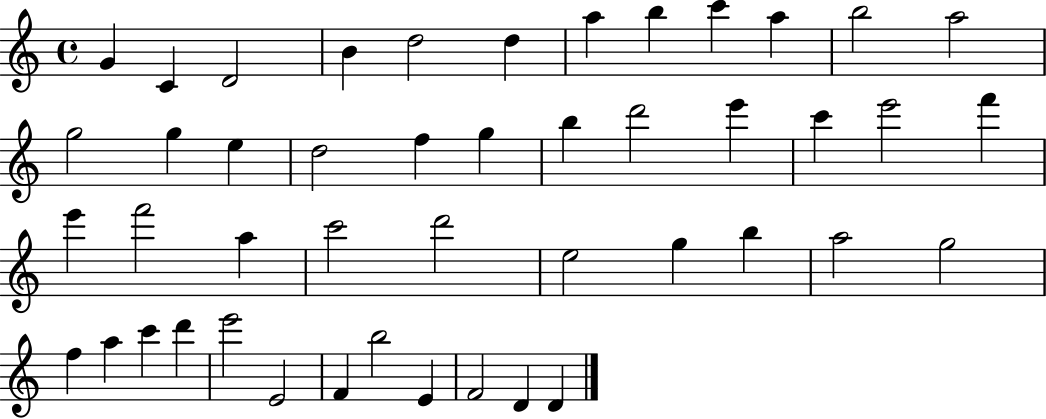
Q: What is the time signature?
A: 4/4